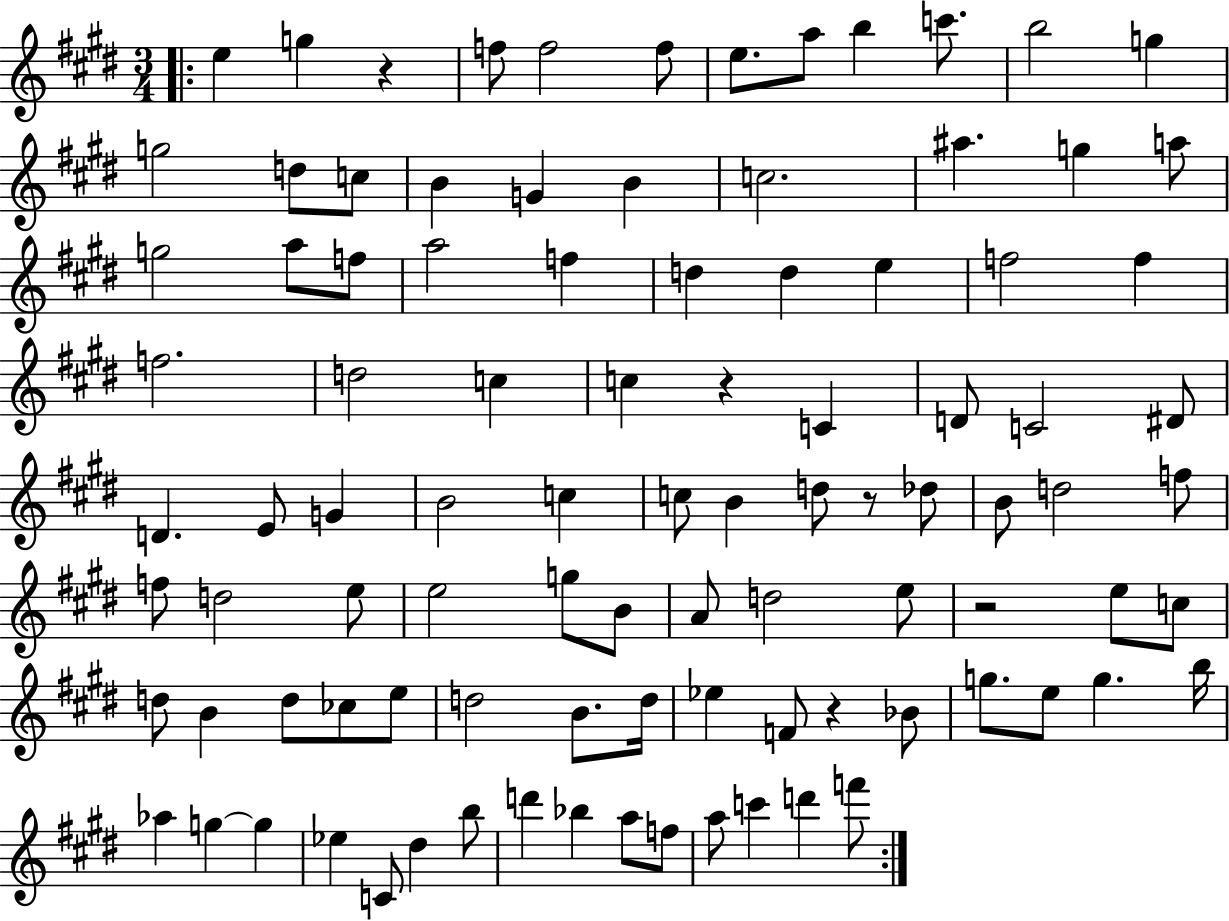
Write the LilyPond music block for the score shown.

{
  \clef treble
  \numericTimeSignature
  \time 3/4
  \key e \major
  \repeat volta 2 { \bar ".|:" e''4 g''4 r4 | f''8 f''2 f''8 | e''8. a''8 b''4 c'''8. | b''2 g''4 | \break g''2 d''8 c''8 | b'4 g'4 b'4 | c''2. | ais''4. g''4 a''8 | \break g''2 a''8 f''8 | a''2 f''4 | d''4 d''4 e''4 | f''2 f''4 | \break f''2. | d''2 c''4 | c''4 r4 c'4 | d'8 c'2 dis'8 | \break d'4. e'8 g'4 | b'2 c''4 | c''8 b'4 d''8 r8 des''8 | b'8 d''2 f''8 | \break f''8 d''2 e''8 | e''2 g''8 b'8 | a'8 d''2 e''8 | r2 e''8 c''8 | \break d''8 b'4 d''8 ces''8 e''8 | d''2 b'8. d''16 | ees''4 f'8 r4 bes'8 | g''8. e''8 g''4. b''16 | \break aes''4 g''4~ g''4 | ees''4 c'8 dis''4 b''8 | d'''4 bes''4 a''8 f''8 | a''8 c'''4 d'''4 f'''8 | \break }
}